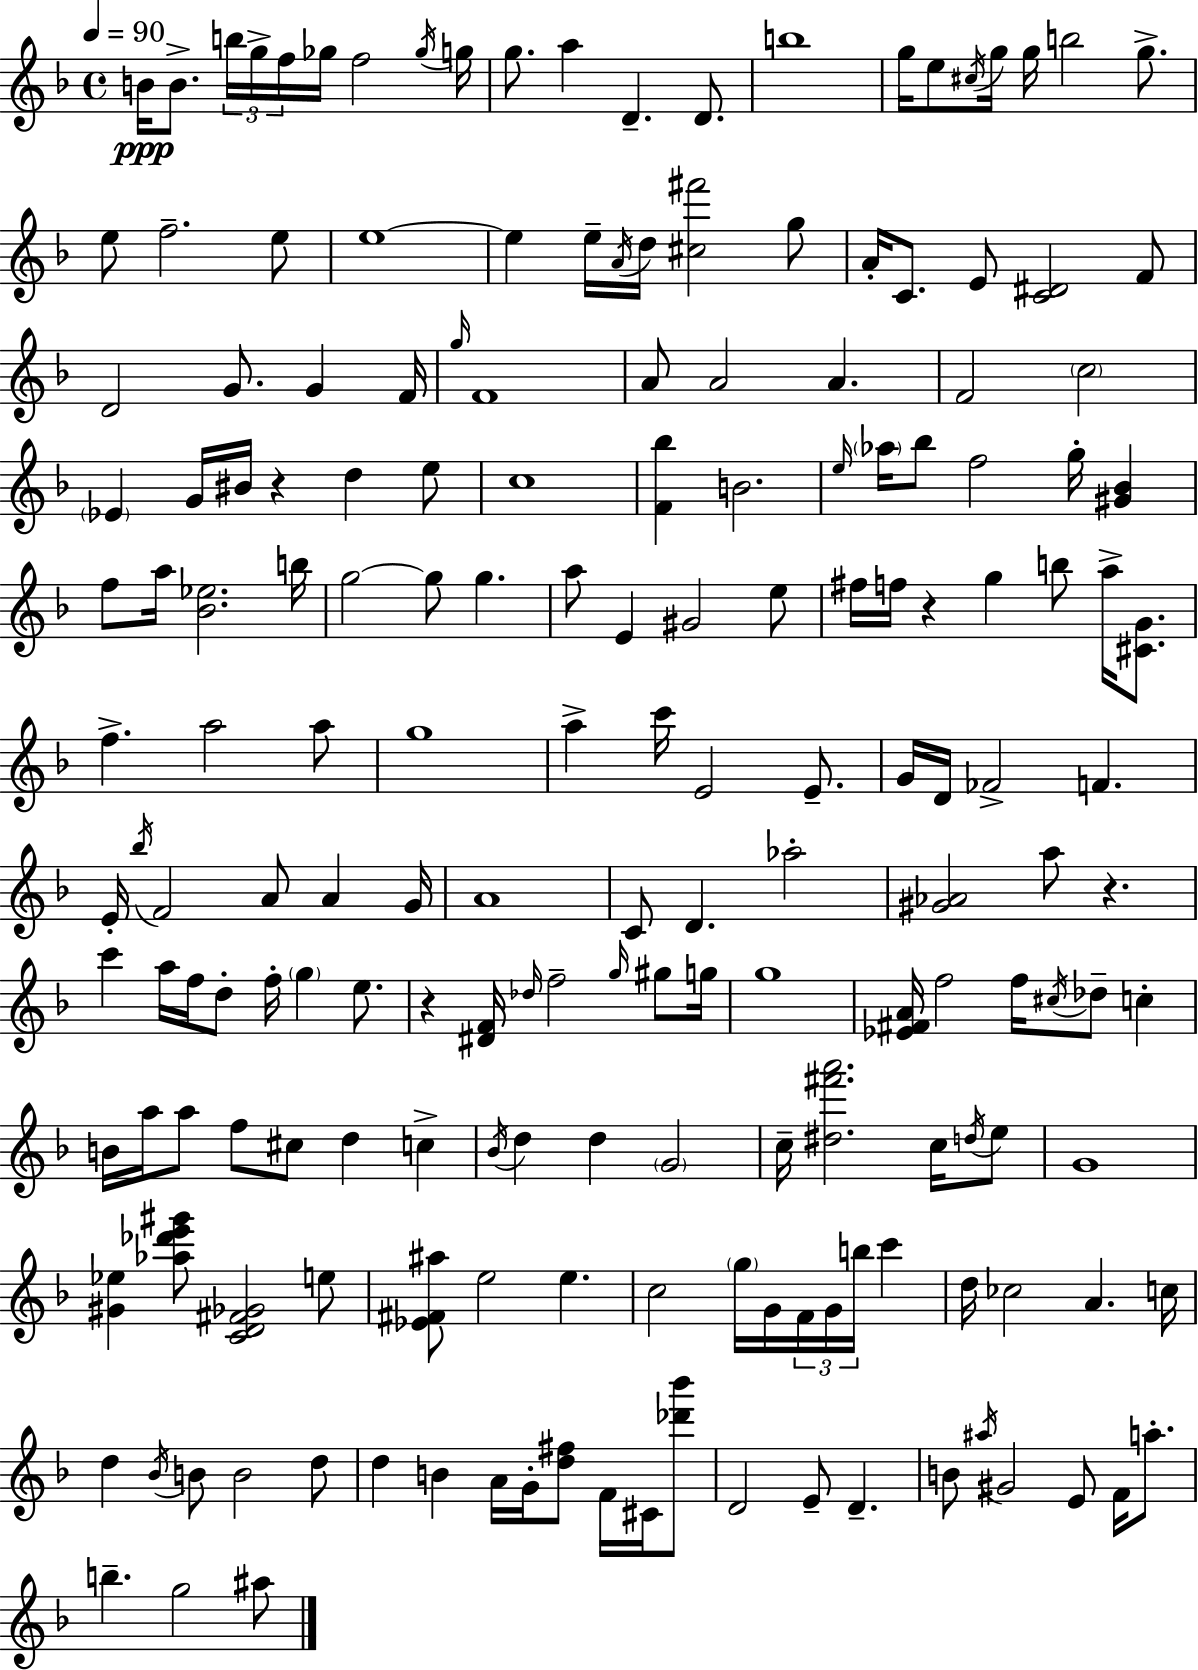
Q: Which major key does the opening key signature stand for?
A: F major